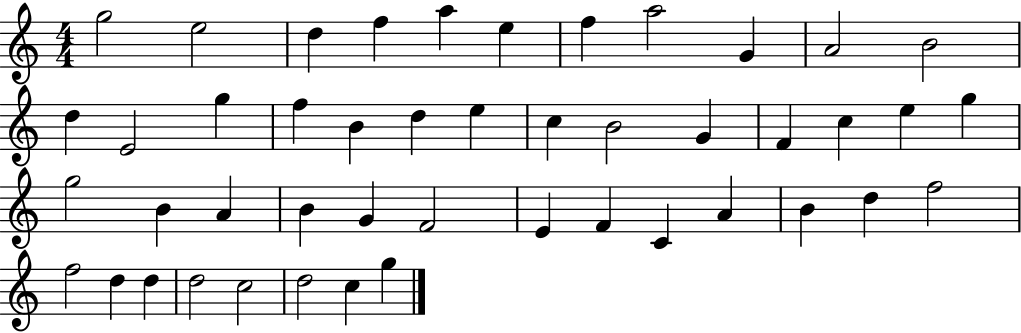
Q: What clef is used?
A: treble